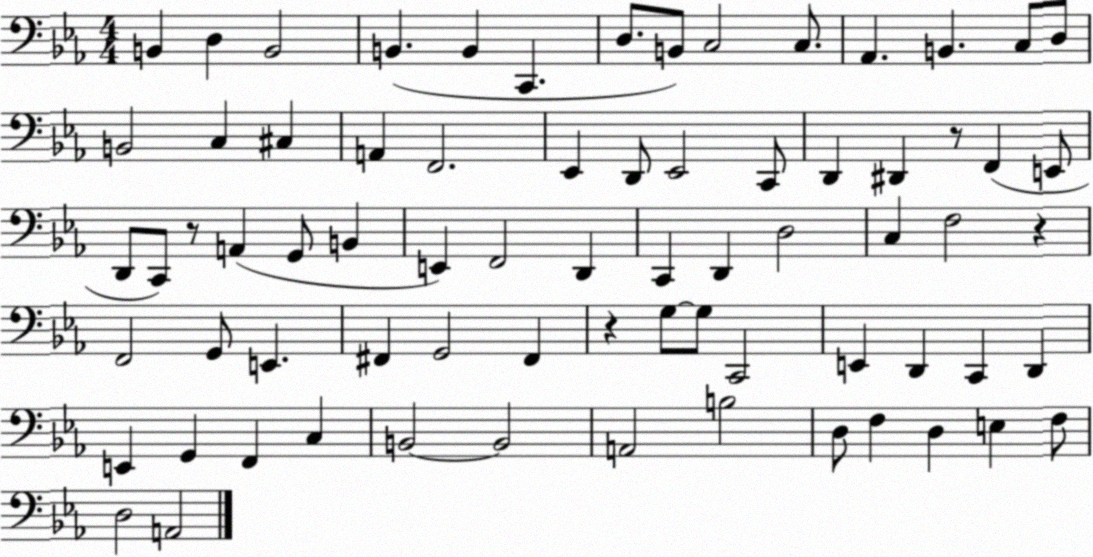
X:1
T:
M:4/4
L:1/8
K:Eb clef=bass
=B,,2 D,2 =B,,4 | (=B,,3 =B,,2 C,,3 | D,3/2 =B,,) C,4 C,3/2 | A,,3 =B,,3 C, D, |
=B,,4 C,2 ^C,2 | =A,,2 F,,6 | E,,2 D,, E,,4 C,, | D,,2 ^D,,2 z (F,,2 =E,, |
D,, C,,) z (=A,,2 G,, =B,,2 | =E,,2) F,,4 D,,2 | C,,2 D,,2 D,4 | C,2 F,4 z2 |
F,,4 G,, =E,,3 | ^F,,2 G,,4 ^F,,2 | z2 G,- G, C,,4 | =E,,2 D,,2 C,,2 D,,2 |
=E,,2 G,,2 F,,2 C,2 | =B,,4- =B,,4 | =A,,4 =B,4 | D, F,2 D,2 =E,2 F, |
D,4 =A,,4 |]